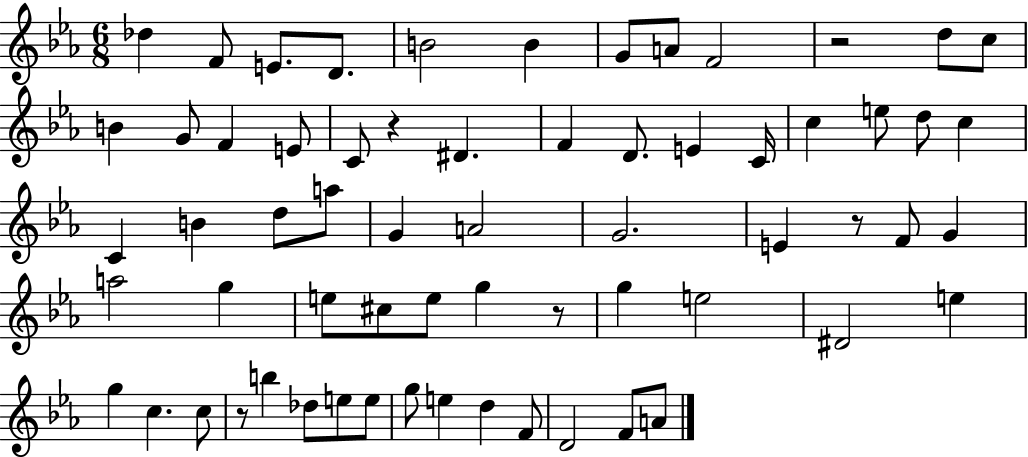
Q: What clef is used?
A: treble